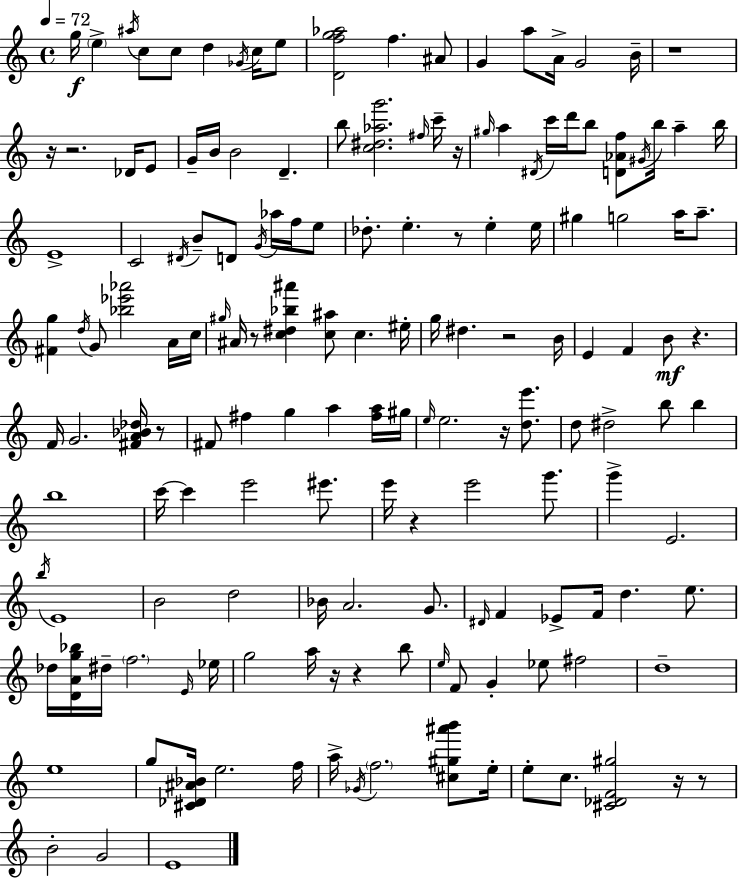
{
  \clef treble
  \time 4/4
  \defaultTimeSignature
  \key c \major
  \tempo 4 = 72
  g''16\f \parenthesize e''4-> \acciaccatura { ais''16 } c''8 c''8 d''4 \acciaccatura { ges'16 } c''16 e''8 | <d' f'' g'' aes''>2 f''4. ais'8 | g'4 a''8 a'16-> g'2 b'16-- | r1 | \break r16 r2. des'16 e'8 | g'16-- b'16 b'2 d'4.-- | b''8 <c'' dis'' aes'' g'''>2. \grace { fis''16 } c'''16-- r16 | \grace { gis''16 } a''4 \acciaccatura { dis'16 } c'''16 d'''16 b''8 <d' aes' f''>8 \acciaccatura { gis'16 } b''16 a''4-- b''16 | \break e'1-> | c'2 \acciaccatura { dis'16 } b'8-- d'8 \acciaccatura { g'16 } aes''16 f''16 e''8 | des''8.-. e''4.-. r8 e''4-. e''16 | gis''4 g''2 a''16 a''8.-- | \break <fis' g''>4 \acciaccatura { d''16 } g'8 <bes'' ees''' aes'''>2 a'16 c''16 | \grace { gis''16 } ais'16 r8 <c'' dis'' bes'' ais'''>4 <c'' ais''>8 c''4. eis''16-. | g''16 dis''4. r2 b'16 | e'4 f'4 b'8\mf r4. | \break f'16 g'2. <fis' a' bes' des''>16 r8 | fis'8 fis''4 g''4 a''4 <fis'' a''>16 gis''16 | \grace { e''16 } e''2. r16 <d'' e'''>8. | d''8 dis''2-> b''8 b''4 | \break b''1 | c'''16~ c'''4 e'''2 eis'''8. | e'''16 r4 e'''2 g'''8. | g'''4-> e'2. | \break \acciaccatura { b''16 } e'1 | b'2 d''2 | bes'16 a'2. g'8. | \grace { dis'16 } f'4 ees'8-> f'16 d''4. e''8. | \break des''16 <d' a' g'' bes''>16 dis''16-- \parenthesize f''2. \grace { e'16 } ees''16 | g''2 a''16 r16 r4 b''8 | \grace { e''16 } f'8 g'4-. ees''8 fis''2 | d''1-- | \break e''1 | g''8 <cis' des' ais' bes'>16 e''2. f''16 | a''16-> \acciaccatura { ges'16 } \parenthesize f''2. <cis'' gis'' ais''' b'''>8 e''16-. | e''8-. c''8. <cis' des' f' gis''>2 r16 r8 | \break b'2-. g'2 | e'1 | \bar "|."
}